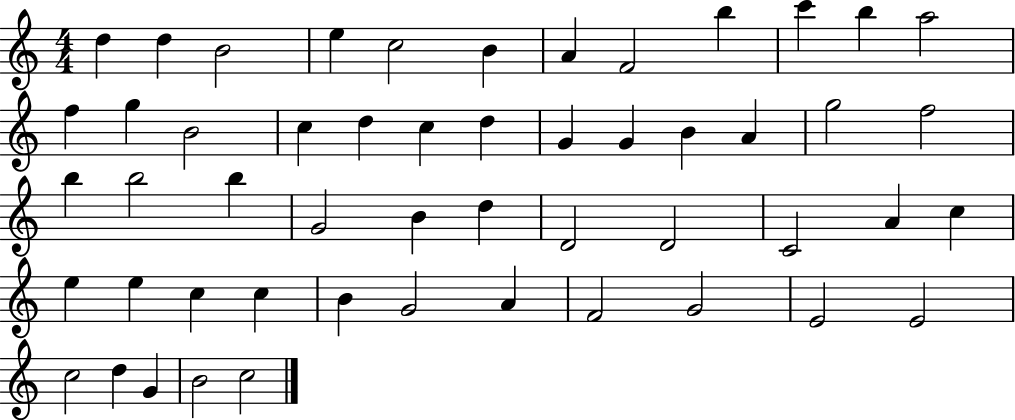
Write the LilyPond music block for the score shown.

{
  \clef treble
  \numericTimeSignature
  \time 4/4
  \key c \major
  d''4 d''4 b'2 | e''4 c''2 b'4 | a'4 f'2 b''4 | c'''4 b''4 a''2 | \break f''4 g''4 b'2 | c''4 d''4 c''4 d''4 | g'4 g'4 b'4 a'4 | g''2 f''2 | \break b''4 b''2 b''4 | g'2 b'4 d''4 | d'2 d'2 | c'2 a'4 c''4 | \break e''4 e''4 c''4 c''4 | b'4 g'2 a'4 | f'2 g'2 | e'2 e'2 | \break c''2 d''4 g'4 | b'2 c''2 | \bar "|."
}